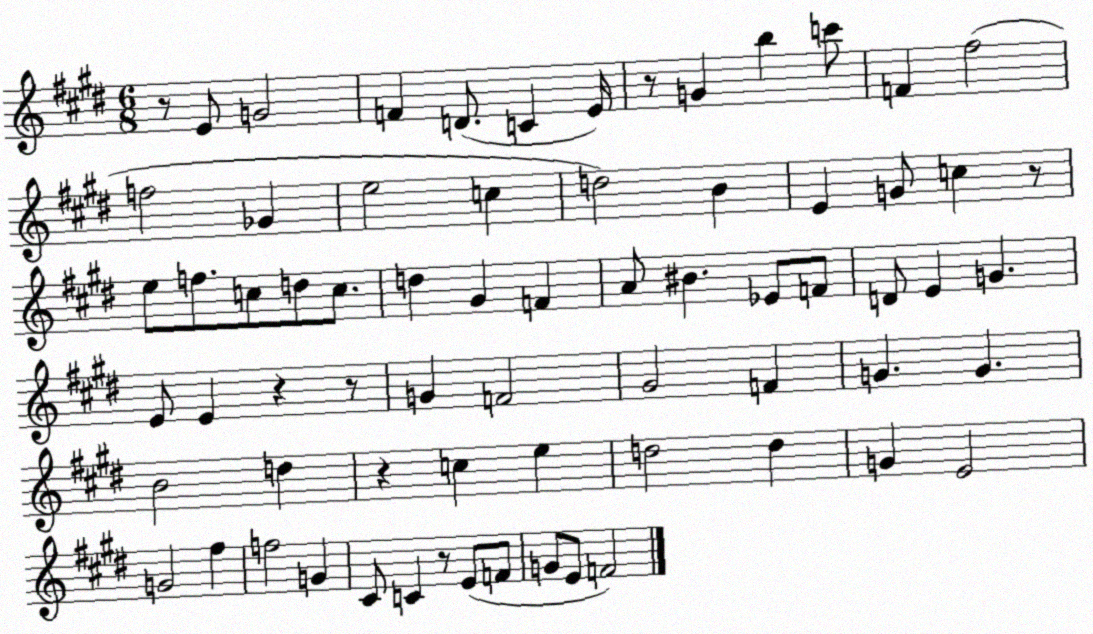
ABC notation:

X:1
T:
M:6/8
L:1/8
K:E
z E =G4 | =F2 (=D3/2 =C2 E/2) | z =G2 b2 =c' | =F2 (^f4 |
=f4 _G2 | e4 =c2 | =d4) B2 | E2 =G =c2 z |
e =f3/2 =c =d =c3/2 | =d2 G2 =F2 | A ^B3 _E =F | =D E2 =G3 |
E E2 z2 z | =G2 =F4 | G4 =F2 | =G3 =G3 |
B4 =d2 | z2 =c2 e2 | =d4 =d2 | =G2 E4 |
=G4 f2 | =f4 =G2 | C =C2 z (E =F | =G E =F4) |]